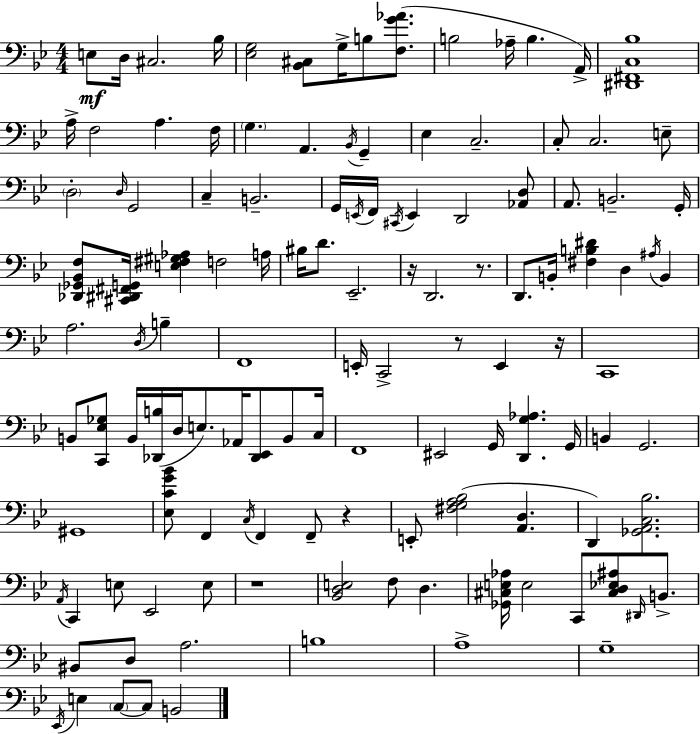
E3/e D3/s C#3/h. Bb3/s [Eb3,G3]/h [Bb2,C#3]/e G3/s B3/e [F3,G4,Ab4]/e. B3/h Ab3/s B3/q. A2/s [D#2,F#2,C3,Bb3]/w A3/s F3/h A3/q. F3/s G3/q. A2/q. {Bb2/s} G2/q Eb3/q C3/h. C3/e C3/h. E3/e D3/h {D3/s} G2/h C3/q B2/h. G2/s {E2/s} F2/s {C#2/s} E2/q D2/h [Ab2,D3]/e A2/e. B2/h. G2/s [Db2,Gb2,Bb2,F3]/e [C#2,D#2,F#2,G2]/s [E3,F#3,G#3,Ab3]/q F3/h A3/s B#3/s D4/e. Eb2/h. R/s D2/h. R/e. D2/e. B2/s [F#3,B3,D#4]/q D3/q {A#3/s} B2/q A3/h. {D3/s} B3/q F2/w E2/s C2/h R/e E2/q R/s C2/w B2/e [C2,Eb3,Gb3]/e B2/s [Db2,B3]/s D3/s E3/e. Ab2/s [Db2,Eb2]/e B2/e C3/s F2/w E#2/h G2/s [D2,G3,Ab3]/q. G2/s B2/q G2/h. G#2/w [Eb3,C4,G4,Bb4]/e F2/q {C3/s} F2/q F2/e R/q E2/e [F#3,G3,A3,Bb3]/h [A2,D3]/q. D2/q [Gb2,A2,C3,Bb3]/h. {A2/s} C2/q E3/e Eb2/h E3/e R/w [Bb2,D3,E3]/h F3/e D3/q. [Gb2,C#3,E3,Ab3]/s E3/h C2/e [C#3,D3,Eb3,A#3]/e {D#2/s} B2/e. B#2/e D3/e A3/h. B3/w A3/w G3/w {Eb2/s} E3/q C3/e C3/e B2/h